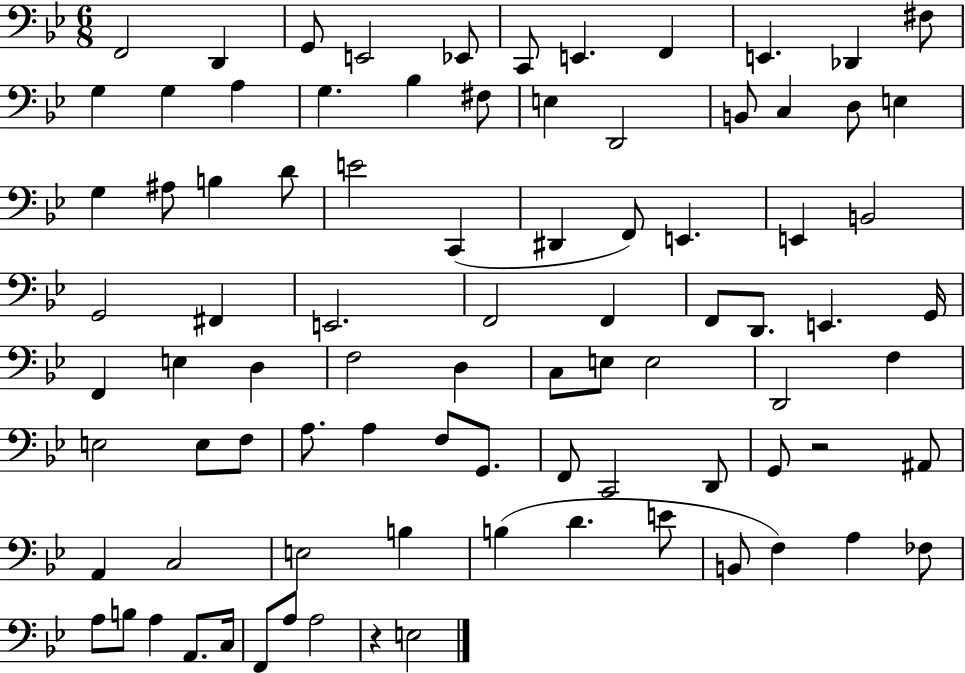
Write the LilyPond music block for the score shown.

{
  \clef bass
  \numericTimeSignature
  \time 6/8
  \key bes \major
  f,2 d,4 | g,8 e,2 ees,8 | c,8 e,4. f,4 | e,4. des,4 fis8 | \break g4 g4 a4 | g4. bes4 fis8 | e4 d,2 | b,8 c4 d8 e4 | \break g4 ais8 b4 d'8 | e'2 c,4( | dis,4 f,8) e,4. | e,4 b,2 | \break g,2 fis,4 | e,2. | f,2 f,4 | f,8 d,8. e,4. g,16 | \break f,4 e4 d4 | f2 d4 | c8 e8 e2 | d,2 f4 | \break e2 e8 f8 | a8. a4 f8 g,8. | f,8 c,2 d,8 | g,8 r2 ais,8 | \break a,4 c2 | e2 b4 | b4( d'4. e'8 | b,8 f4) a4 fes8 | \break a8 b8 a4 a,8. c16 | f,8 a8 a2 | r4 e2 | \bar "|."
}